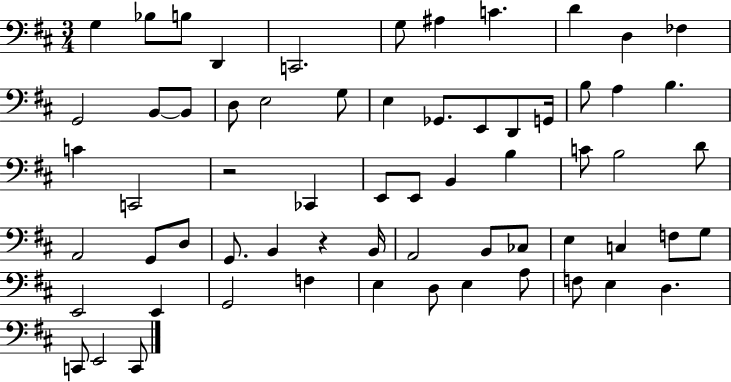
{
  \clef bass
  \numericTimeSignature
  \time 3/4
  \key d \major
  g4 bes8 b8 d,4 | c,2. | g8 ais4 c'4. | d'4 d4 fes4 | \break g,2 b,8~ b,8 | d8 e2 g8 | e4 ges,8. e,8 d,8 g,16 | b8 a4 b4. | \break c'4 c,2 | r2 ces,4 | e,8 e,8 b,4 b4 | c'8 b2 d'8 | \break a,2 g,8 d8 | g,8. b,4 r4 b,16 | a,2 b,8 ces8 | e4 c4 f8 g8 | \break e,2 e,4 | g,2 f4 | e4 d8 e4 a8 | f8 e4 d4. | \break c,8 e,2 c,8 | \bar "|."
}